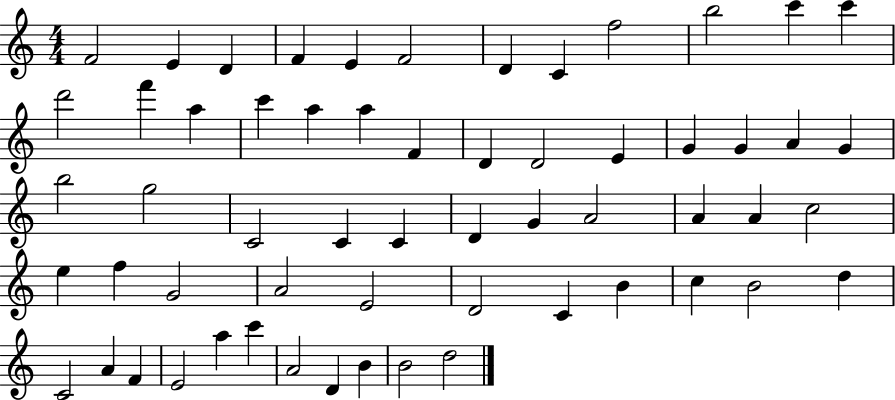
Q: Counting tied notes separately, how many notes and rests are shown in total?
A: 59